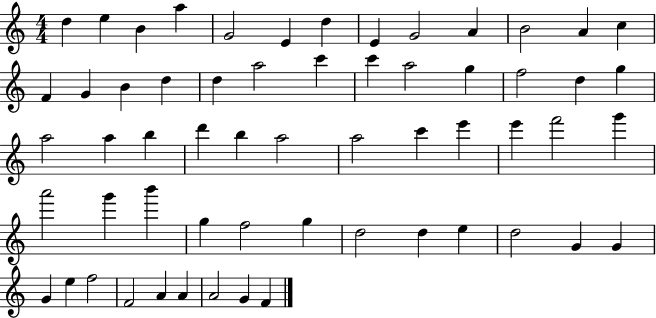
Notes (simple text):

D5/q E5/q B4/q A5/q G4/h E4/q D5/q E4/q G4/h A4/q B4/h A4/q C5/q F4/q G4/q B4/q D5/q D5/q A5/h C6/q C6/q A5/h G5/q F5/h D5/q G5/q A5/h A5/q B5/q D6/q B5/q A5/h A5/h C6/q E6/q E6/q F6/h G6/q A6/h G6/q B6/q G5/q F5/h G5/q D5/h D5/q E5/q D5/h G4/q G4/q G4/q E5/q F5/h F4/h A4/q A4/q A4/h G4/q F4/q